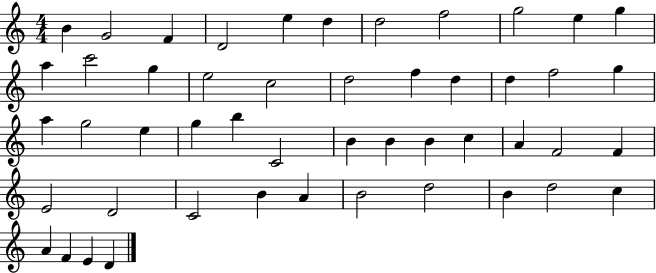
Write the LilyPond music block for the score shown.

{
  \clef treble
  \numericTimeSignature
  \time 4/4
  \key c \major
  b'4 g'2 f'4 | d'2 e''4 d''4 | d''2 f''2 | g''2 e''4 g''4 | \break a''4 c'''2 g''4 | e''2 c''2 | d''2 f''4 d''4 | d''4 f''2 g''4 | \break a''4 g''2 e''4 | g''4 b''4 c'2 | b'4 b'4 b'4 c''4 | a'4 f'2 f'4 | \break e'2 d'2 | c'2 b'4 a'4 | b'2 d''2 | b'4 d''2 c''4 | \break a'4 f'4 e'4 d'4 | \bar "|."
}